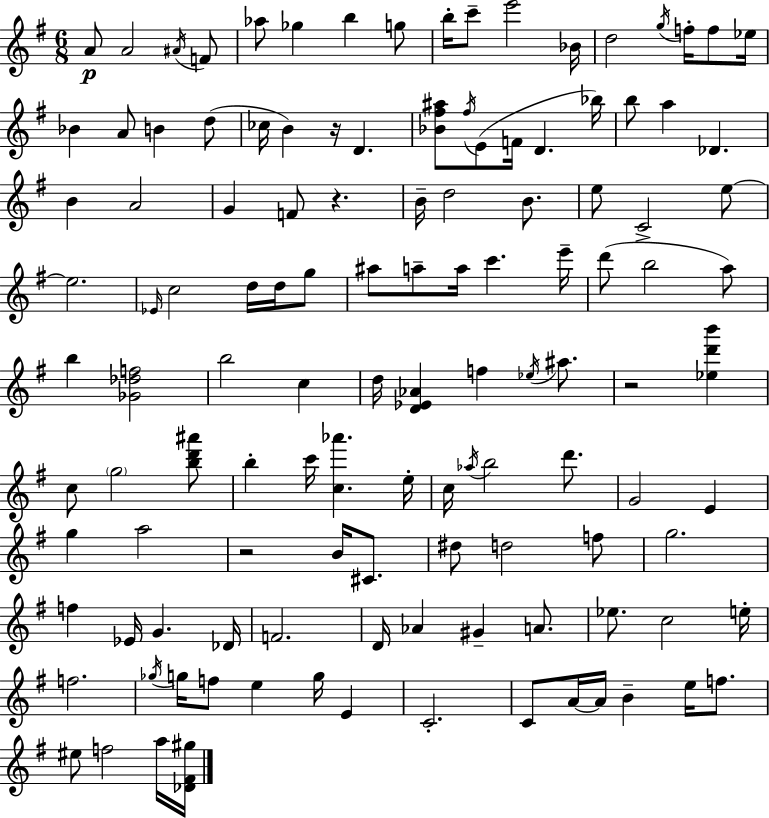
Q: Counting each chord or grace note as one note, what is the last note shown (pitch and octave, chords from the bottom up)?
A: [Db4,F#4,G#5]